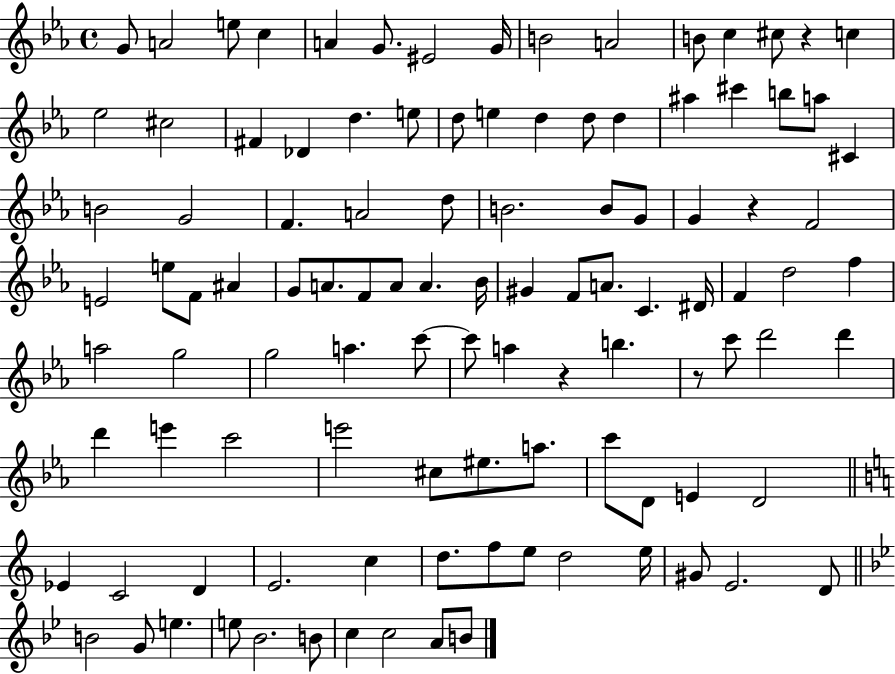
X:1
T:
M:C
L:1/8
K:Eb
G =A4 =e c2 | =A2 G3/2 ^E4 G/2 | =B4 =A4 | =B c2 ^c z2 =c2 |
e4 ^c4 | ^F2 _D2 =d3 =e | d =e2 d2 d d2 | ^a2 ^c'2 =b =a ^C2 |
=B4 G4 | F3 =A4 d | =B6 =B G | G2 z2 F4 |
=E4 =e F ^A2 | G =A3/2 F =A =A3 B/2 | ^G2 F =A3/2 C3 ^D/2 | F2 d4 f2 |
=a4 g4 | g4 =a3 c'- | c' =a2 z2 =b3 | z c' d'4 d'2 |
d'2 =e'2 c'4 | =e'4 ^c ^e3/2 =a3/2 | c' D =E2 D4 ||
K:Am
_E2 C4 D2 | E6 c2 | d3/2 f e d4 e/2 | ^G E6 D ||
K:Bb
=B4 G =e3 | =e B6 =B | c2 c4 A =B |]